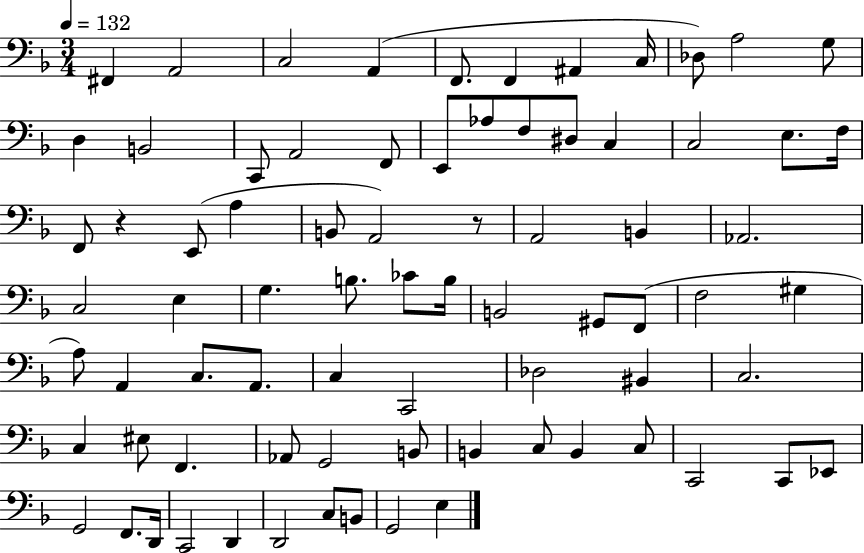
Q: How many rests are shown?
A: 2